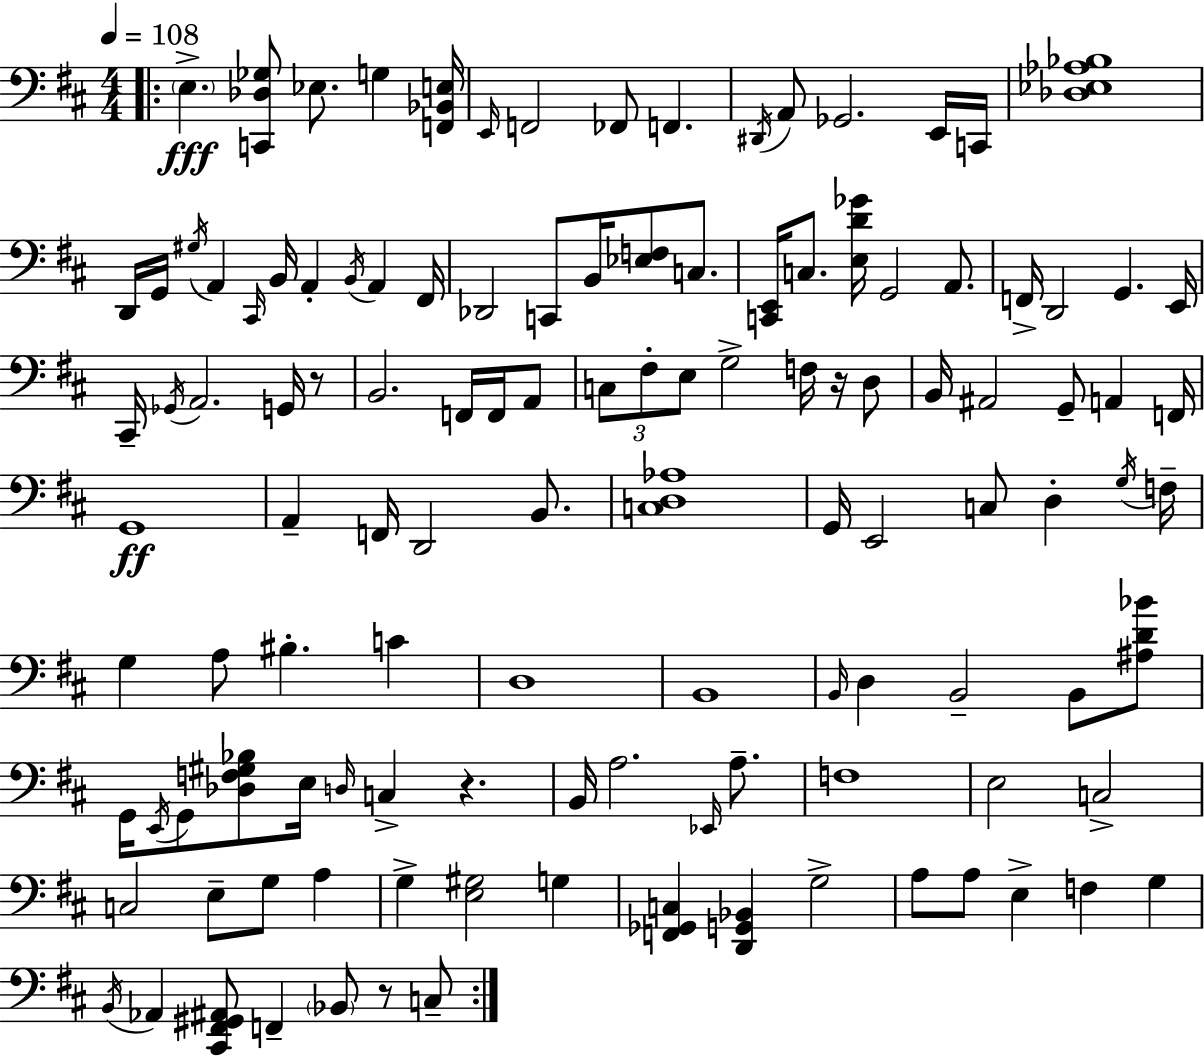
E3/q. [C2,Db3,Gb3]/e Eb3/e. G3/q [F2,Bb2,E3]/s {E2/s} F2/h Fb2/e F2/q. {D#2/s} A2/e Gb2/h. E2/s C2/s [Db3,Eb3,Ab3,Bb3]/w D2/s G2/s {G#3/s} A2/q {C#2/s} B2/s A2/q {B2/s} A2/q F#2/s Db2/h C2/e B2/s [Eb3,F3]/e C3/e. [C2,E2]/s C3/e. [E3,D4,Gb4]/s G2/h A2/e. F2/s D2/h G2/q. E2/s C#2/s {Gb2/s} A2/h. G2/s R/e B2/h. F2/s F2/s A2/e 3(C3/e F#3/e E3/e) G3/h F3/s R/s D3/e B2/s A#2/h G2/e A2/q F2/s G2/w A2/q F2/s D2/h B2/e. [C3,D3,Ab3]/w G2/s E2/h C3/e D3/q {G3/s} F3/s G3/q A3/e B#3/q. C4/q D3/w B2/w {B2/s} D3/q B2/h B2/e [A#3,D4,Bb4]/e G2/s {E2/s} G2/e [Db3,F3,G#3,Bb3]/e E3/s {D3/s} C3/q R/q. B2/s A3/h. {Eb2/s} A3/e. F3/w E3/h C3/h C3/h E3/e G3/e A3/q G3/q [E3,G#3]/h G3/q [F2,Gb2,C3]/q [D2,G2,Bb2]/q G3/h A3/e A3/e E3/q F3/q G3/q {B2/s} Ab2/q [C#2,F#2,G#2,A#2]/e F2/q Bb2/e R/e C3/e